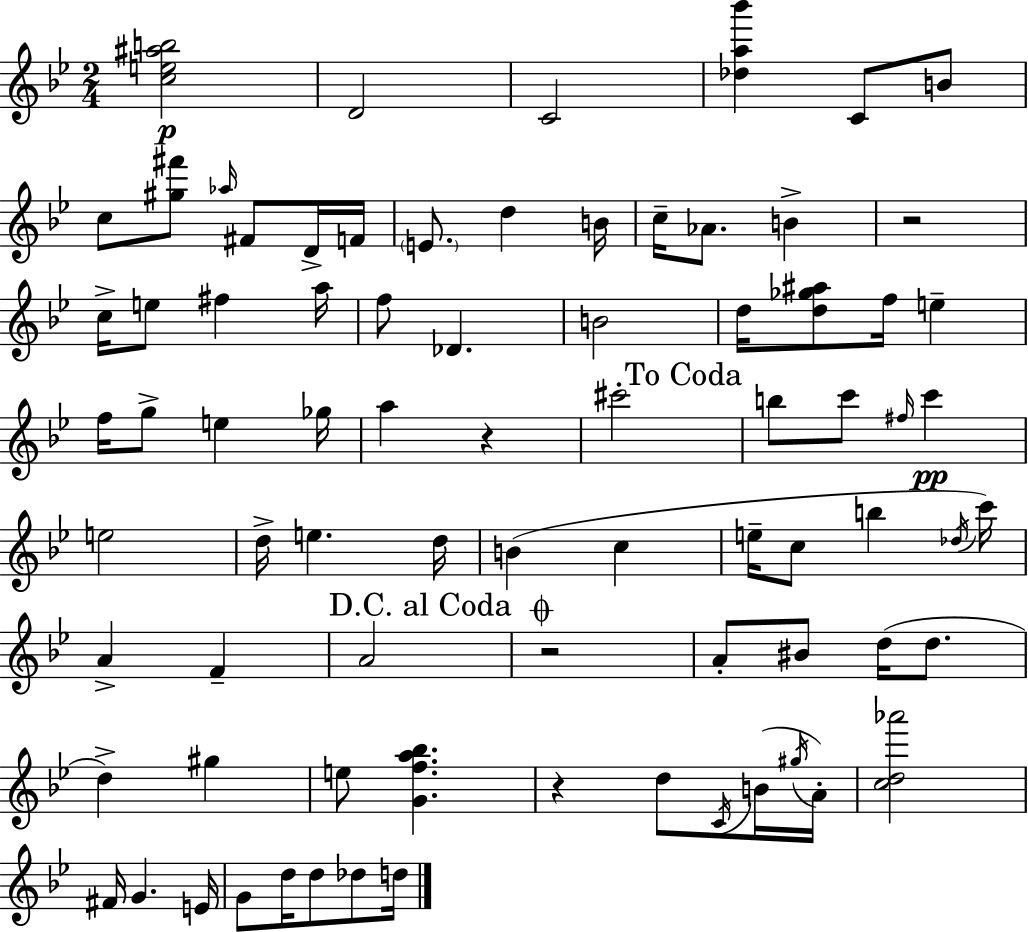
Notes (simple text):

[C5,E5,A#5,B5]/h D4/h C4/h [Db5,A5,Bb6]/q C4/e B4/e C5/e [G#5,F#6]/e {Ab5/s} F#4/e D4/s F4/s E4/e. D5/q B4/s C5/s Ab4/e. B4/q R/h C5/s E5/e F#5/q A5/s F5/e Db4/q. B4/h D5/s [D5,Gb5,A#5]/e F5/s E5/q F5/s G5/e E5/q Gb5/s A5/q R/q C#6/h B5/e C6/e {F#5/s} C6/q E5/h D5/s E5/q. D5/s B4/q C5/q E5/s C5/e B5/q {Db5/s} C6/s A4/q F4/q A4/h R/h A4/e B#4/e D5/s D5/e. D5/q G#5/q E5/e [G4,F5,A5,Bb5]/q. R/q D5/e {C4/s} B4/s {G#5/s} A4/s [C5,D5,Ab6]/h F#4/s G4/q. E4/s G4/e D5/s D5/e Db5/e D5/s